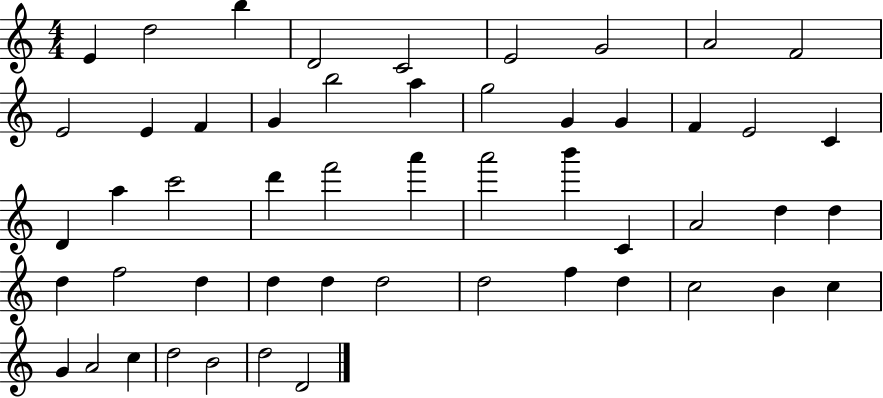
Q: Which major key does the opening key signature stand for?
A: C major